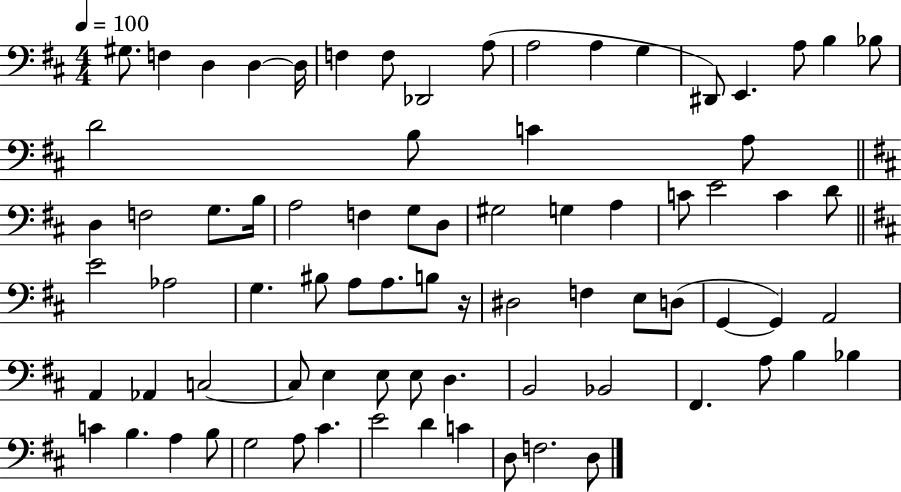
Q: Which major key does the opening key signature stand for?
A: D major